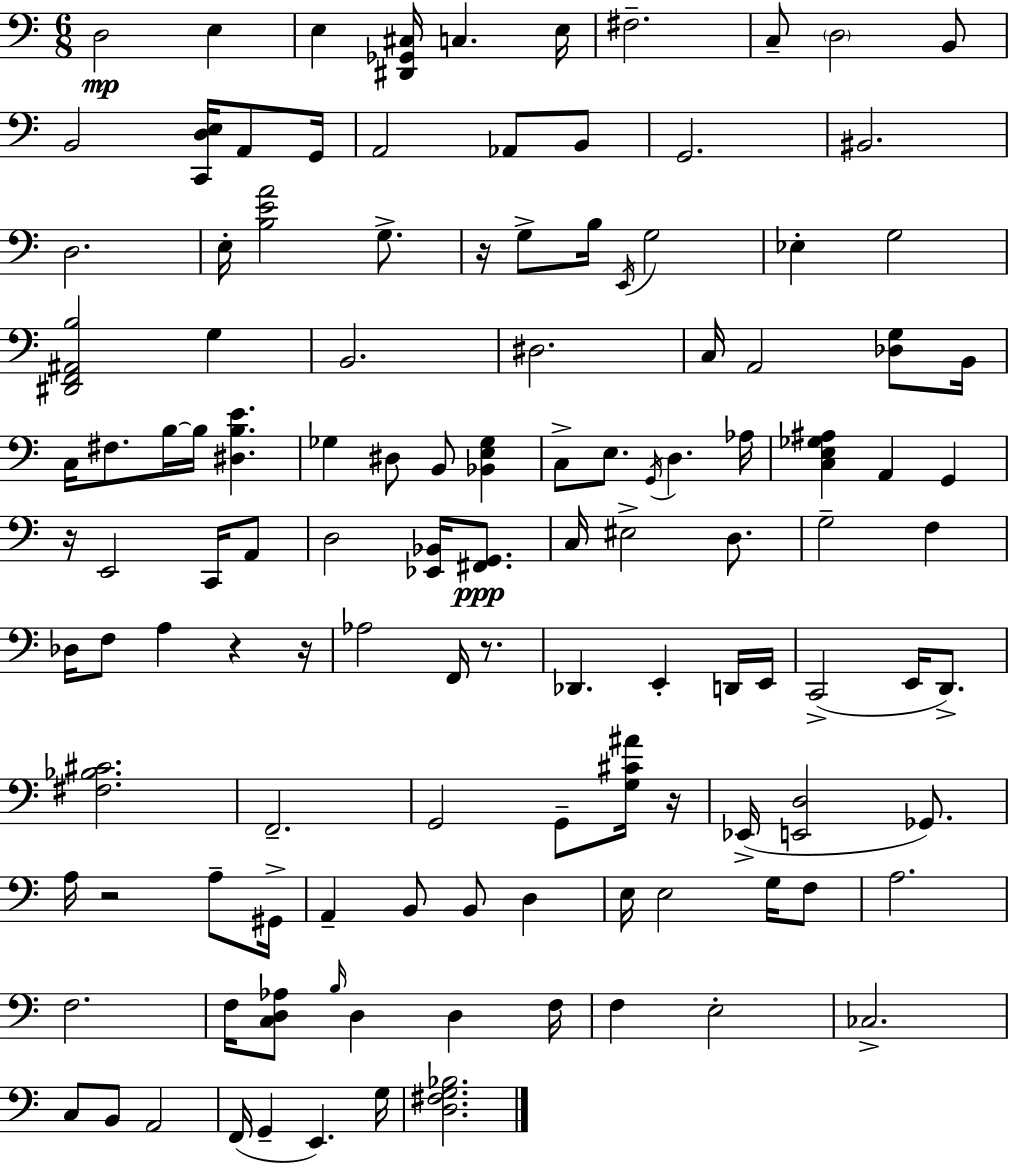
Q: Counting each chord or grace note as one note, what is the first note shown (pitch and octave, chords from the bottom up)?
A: D3